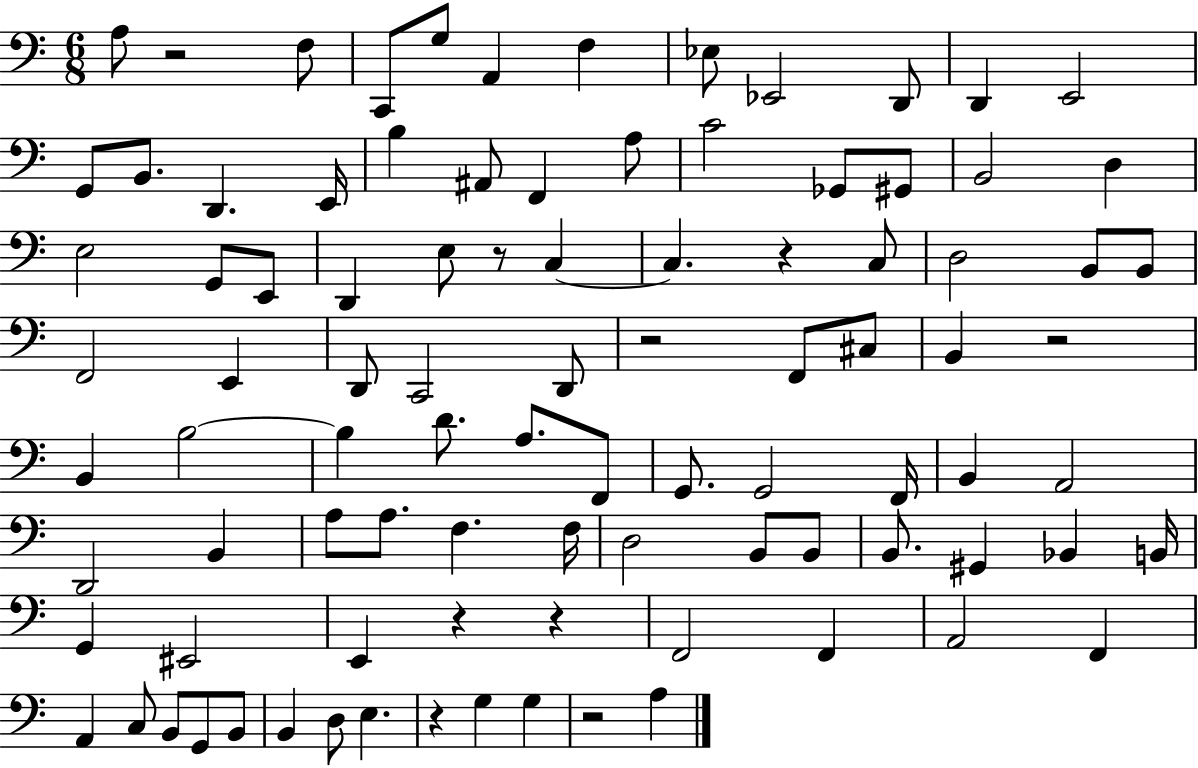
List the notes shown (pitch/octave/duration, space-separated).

A3/e R/h F3/e C2/e G3/e A2/q F3/q Eb3/e Eb2/h D2/e D2/q E2/h G2/e B2/e. D2/q. E2/s B3/q A#2/e F2/q A3/e C4/h Gb2/e G#2/e B2/h D3/q E3/h G2/e E2/e D2/q E3/e R/e C3/q C3/q. R/q C3/e D3/h B2/e B2/e F2/h E2/q D2/e C2/h D2/e R/h F2/e C#3/e B2/q R/h B2/q B3/h B3/q D4/e. A3/e. F2/e G2/e. G2/h F2/s B2/q A2/h D2/h B2/q A3/e A3/e. F3/q. F3/s D3/h B2/e B2/e B2/e. G#2/q Bb2/q B2/s G2/q E#2/h E2/q R/q R/q F2/h F2/q A2/h F2/q A2/q C3/e B2/e G2/e B2/e B2/q D3/e E3/q. R/q G3/q G3/q R/h A3/q